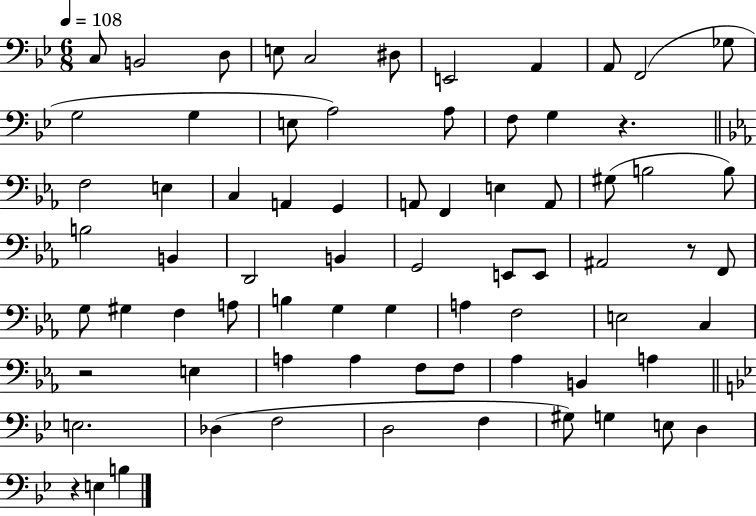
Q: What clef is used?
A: bass